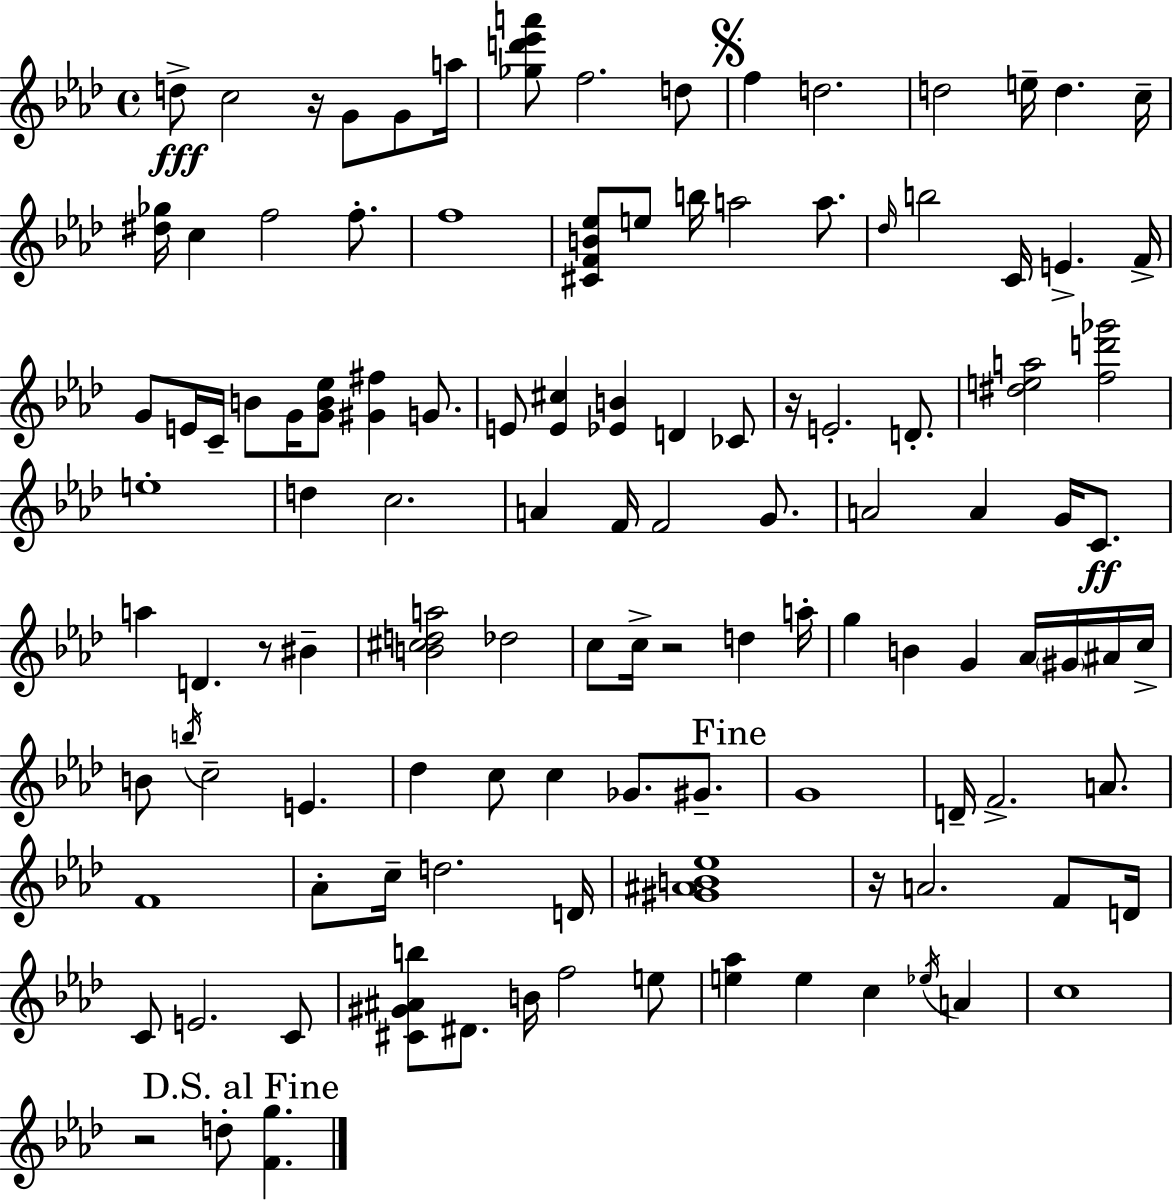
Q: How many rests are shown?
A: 6